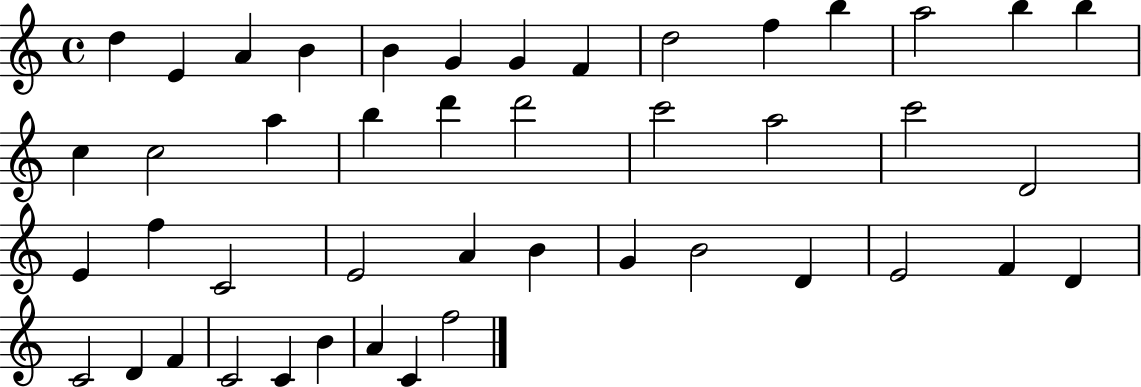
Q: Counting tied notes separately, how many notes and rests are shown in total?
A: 45